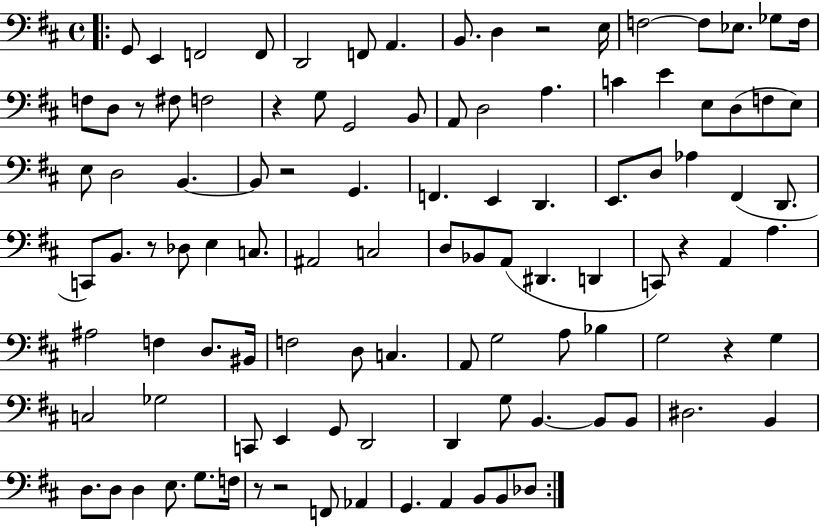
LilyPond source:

{
  \clef bass
  \time 4/4
  \defaultTimeSignature
  \key d \major
  \repeat volta 2 { \bar ".|:" g,8 e,4 f,2 f,8 | d,2 f,8 a,4. | b,8. d4 r2 e16 | f2~ f8 ees8. ges8 f16 | \break f8 d8 r8 fis8 f2 | r4 g8 g,2 b,8 | a,8 d2 a4. | c'4 e'4 e8 d8( f8 e8) | \break e8 d2 b,4.~ | b,8 r2 g,4. | f,4. e,4 d,4. | e,8. d8 aes4 fis,4( d,8. | \break c,8) b,8. r8 des8 e4 c8. | ais,2 c2 | d8 bes,8 a,8( dis,4. d,4 | c,8) r4 a,4 a4. | \break ais2 f4 d8. bis,16 | f2 d8 c4. | a,8 g2 a8 bes4 | g2 r4 g4 | \break c2 ges2 | c,8 e,4 g,8 d,2 | d,4 g8 b,4.~ b,8 b,8 | dis2. b,4 | \break d8. d8 d4 e8. g8. f16 | r8 r2 f,8 aes,4 | g,4. a,4 b,8 b,8 des8 | }
}